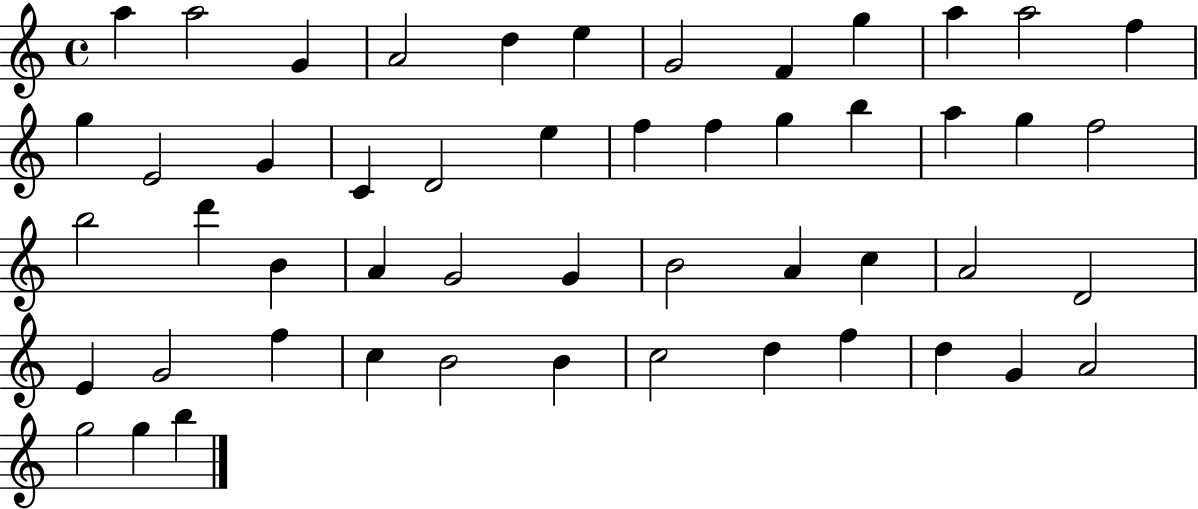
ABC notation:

X:1
T:
M:C
L:1/8
K:C
a2 a4 G2 | A4 d2 e2 | G4 F2 g2 | a2 a4 f2 |
g2 E4 G2 | C2 D4 e2 | f2 f2 g2 b2 | a2 g2 f4 |
b4 d'2 B2 | A2 G4 G2 | B4 A2 c2 | A4 D4 |
E2 G4 f2 | c2 B4 B2 | c4 d2 f2 | d2 G2 A4 |
g4 g2 b2 |]